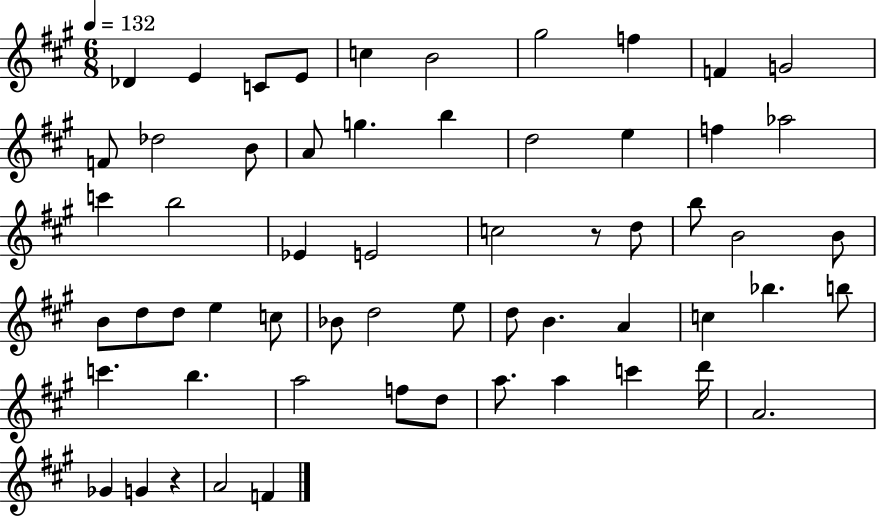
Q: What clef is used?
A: treble